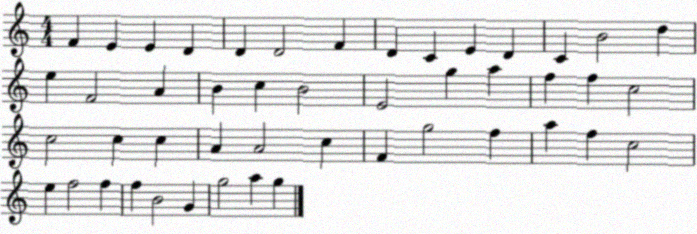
X:1
T:
M:4/4
L:1/8
K:C
F2 E2 E2 D2 | D2 D4 F2 | D2 C2 E2 D2 | C2 B4 d2 |
e2 F4 A2 | B2 c2 B4 | E4 g2 a2 | f2 f2 c4 |
c4 c2 c2 | A2 A4 c2 | F2 g4 f2 | a2 f2 c4 |
e2 f4 f2 | f2 B4 G2 | g4 a2 g2 |]